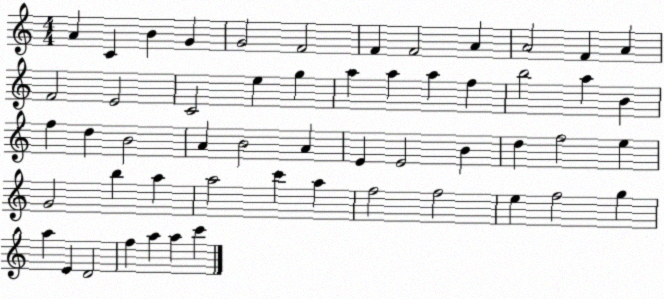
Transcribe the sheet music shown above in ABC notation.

X:1
T:
M:4/4
L:1/8
K:C
A2 C2 B2 G2 | G4 F4 | F2 F4 A2 | A4 F2 A2 |
F4 E4 | C4 e2 g2 | a2 a2 a2 f2 | b4 a2 B2 |
f2 d2 B4 | A2 B4 A2 | E2 E4 B2 | d2 f4 e2 |
G4 b2 a2 | a4 c'2 a2 | f4 f4 | e2 f4 g2 |
a2 E2 D4 | f2 a2 a2 c'2 |]